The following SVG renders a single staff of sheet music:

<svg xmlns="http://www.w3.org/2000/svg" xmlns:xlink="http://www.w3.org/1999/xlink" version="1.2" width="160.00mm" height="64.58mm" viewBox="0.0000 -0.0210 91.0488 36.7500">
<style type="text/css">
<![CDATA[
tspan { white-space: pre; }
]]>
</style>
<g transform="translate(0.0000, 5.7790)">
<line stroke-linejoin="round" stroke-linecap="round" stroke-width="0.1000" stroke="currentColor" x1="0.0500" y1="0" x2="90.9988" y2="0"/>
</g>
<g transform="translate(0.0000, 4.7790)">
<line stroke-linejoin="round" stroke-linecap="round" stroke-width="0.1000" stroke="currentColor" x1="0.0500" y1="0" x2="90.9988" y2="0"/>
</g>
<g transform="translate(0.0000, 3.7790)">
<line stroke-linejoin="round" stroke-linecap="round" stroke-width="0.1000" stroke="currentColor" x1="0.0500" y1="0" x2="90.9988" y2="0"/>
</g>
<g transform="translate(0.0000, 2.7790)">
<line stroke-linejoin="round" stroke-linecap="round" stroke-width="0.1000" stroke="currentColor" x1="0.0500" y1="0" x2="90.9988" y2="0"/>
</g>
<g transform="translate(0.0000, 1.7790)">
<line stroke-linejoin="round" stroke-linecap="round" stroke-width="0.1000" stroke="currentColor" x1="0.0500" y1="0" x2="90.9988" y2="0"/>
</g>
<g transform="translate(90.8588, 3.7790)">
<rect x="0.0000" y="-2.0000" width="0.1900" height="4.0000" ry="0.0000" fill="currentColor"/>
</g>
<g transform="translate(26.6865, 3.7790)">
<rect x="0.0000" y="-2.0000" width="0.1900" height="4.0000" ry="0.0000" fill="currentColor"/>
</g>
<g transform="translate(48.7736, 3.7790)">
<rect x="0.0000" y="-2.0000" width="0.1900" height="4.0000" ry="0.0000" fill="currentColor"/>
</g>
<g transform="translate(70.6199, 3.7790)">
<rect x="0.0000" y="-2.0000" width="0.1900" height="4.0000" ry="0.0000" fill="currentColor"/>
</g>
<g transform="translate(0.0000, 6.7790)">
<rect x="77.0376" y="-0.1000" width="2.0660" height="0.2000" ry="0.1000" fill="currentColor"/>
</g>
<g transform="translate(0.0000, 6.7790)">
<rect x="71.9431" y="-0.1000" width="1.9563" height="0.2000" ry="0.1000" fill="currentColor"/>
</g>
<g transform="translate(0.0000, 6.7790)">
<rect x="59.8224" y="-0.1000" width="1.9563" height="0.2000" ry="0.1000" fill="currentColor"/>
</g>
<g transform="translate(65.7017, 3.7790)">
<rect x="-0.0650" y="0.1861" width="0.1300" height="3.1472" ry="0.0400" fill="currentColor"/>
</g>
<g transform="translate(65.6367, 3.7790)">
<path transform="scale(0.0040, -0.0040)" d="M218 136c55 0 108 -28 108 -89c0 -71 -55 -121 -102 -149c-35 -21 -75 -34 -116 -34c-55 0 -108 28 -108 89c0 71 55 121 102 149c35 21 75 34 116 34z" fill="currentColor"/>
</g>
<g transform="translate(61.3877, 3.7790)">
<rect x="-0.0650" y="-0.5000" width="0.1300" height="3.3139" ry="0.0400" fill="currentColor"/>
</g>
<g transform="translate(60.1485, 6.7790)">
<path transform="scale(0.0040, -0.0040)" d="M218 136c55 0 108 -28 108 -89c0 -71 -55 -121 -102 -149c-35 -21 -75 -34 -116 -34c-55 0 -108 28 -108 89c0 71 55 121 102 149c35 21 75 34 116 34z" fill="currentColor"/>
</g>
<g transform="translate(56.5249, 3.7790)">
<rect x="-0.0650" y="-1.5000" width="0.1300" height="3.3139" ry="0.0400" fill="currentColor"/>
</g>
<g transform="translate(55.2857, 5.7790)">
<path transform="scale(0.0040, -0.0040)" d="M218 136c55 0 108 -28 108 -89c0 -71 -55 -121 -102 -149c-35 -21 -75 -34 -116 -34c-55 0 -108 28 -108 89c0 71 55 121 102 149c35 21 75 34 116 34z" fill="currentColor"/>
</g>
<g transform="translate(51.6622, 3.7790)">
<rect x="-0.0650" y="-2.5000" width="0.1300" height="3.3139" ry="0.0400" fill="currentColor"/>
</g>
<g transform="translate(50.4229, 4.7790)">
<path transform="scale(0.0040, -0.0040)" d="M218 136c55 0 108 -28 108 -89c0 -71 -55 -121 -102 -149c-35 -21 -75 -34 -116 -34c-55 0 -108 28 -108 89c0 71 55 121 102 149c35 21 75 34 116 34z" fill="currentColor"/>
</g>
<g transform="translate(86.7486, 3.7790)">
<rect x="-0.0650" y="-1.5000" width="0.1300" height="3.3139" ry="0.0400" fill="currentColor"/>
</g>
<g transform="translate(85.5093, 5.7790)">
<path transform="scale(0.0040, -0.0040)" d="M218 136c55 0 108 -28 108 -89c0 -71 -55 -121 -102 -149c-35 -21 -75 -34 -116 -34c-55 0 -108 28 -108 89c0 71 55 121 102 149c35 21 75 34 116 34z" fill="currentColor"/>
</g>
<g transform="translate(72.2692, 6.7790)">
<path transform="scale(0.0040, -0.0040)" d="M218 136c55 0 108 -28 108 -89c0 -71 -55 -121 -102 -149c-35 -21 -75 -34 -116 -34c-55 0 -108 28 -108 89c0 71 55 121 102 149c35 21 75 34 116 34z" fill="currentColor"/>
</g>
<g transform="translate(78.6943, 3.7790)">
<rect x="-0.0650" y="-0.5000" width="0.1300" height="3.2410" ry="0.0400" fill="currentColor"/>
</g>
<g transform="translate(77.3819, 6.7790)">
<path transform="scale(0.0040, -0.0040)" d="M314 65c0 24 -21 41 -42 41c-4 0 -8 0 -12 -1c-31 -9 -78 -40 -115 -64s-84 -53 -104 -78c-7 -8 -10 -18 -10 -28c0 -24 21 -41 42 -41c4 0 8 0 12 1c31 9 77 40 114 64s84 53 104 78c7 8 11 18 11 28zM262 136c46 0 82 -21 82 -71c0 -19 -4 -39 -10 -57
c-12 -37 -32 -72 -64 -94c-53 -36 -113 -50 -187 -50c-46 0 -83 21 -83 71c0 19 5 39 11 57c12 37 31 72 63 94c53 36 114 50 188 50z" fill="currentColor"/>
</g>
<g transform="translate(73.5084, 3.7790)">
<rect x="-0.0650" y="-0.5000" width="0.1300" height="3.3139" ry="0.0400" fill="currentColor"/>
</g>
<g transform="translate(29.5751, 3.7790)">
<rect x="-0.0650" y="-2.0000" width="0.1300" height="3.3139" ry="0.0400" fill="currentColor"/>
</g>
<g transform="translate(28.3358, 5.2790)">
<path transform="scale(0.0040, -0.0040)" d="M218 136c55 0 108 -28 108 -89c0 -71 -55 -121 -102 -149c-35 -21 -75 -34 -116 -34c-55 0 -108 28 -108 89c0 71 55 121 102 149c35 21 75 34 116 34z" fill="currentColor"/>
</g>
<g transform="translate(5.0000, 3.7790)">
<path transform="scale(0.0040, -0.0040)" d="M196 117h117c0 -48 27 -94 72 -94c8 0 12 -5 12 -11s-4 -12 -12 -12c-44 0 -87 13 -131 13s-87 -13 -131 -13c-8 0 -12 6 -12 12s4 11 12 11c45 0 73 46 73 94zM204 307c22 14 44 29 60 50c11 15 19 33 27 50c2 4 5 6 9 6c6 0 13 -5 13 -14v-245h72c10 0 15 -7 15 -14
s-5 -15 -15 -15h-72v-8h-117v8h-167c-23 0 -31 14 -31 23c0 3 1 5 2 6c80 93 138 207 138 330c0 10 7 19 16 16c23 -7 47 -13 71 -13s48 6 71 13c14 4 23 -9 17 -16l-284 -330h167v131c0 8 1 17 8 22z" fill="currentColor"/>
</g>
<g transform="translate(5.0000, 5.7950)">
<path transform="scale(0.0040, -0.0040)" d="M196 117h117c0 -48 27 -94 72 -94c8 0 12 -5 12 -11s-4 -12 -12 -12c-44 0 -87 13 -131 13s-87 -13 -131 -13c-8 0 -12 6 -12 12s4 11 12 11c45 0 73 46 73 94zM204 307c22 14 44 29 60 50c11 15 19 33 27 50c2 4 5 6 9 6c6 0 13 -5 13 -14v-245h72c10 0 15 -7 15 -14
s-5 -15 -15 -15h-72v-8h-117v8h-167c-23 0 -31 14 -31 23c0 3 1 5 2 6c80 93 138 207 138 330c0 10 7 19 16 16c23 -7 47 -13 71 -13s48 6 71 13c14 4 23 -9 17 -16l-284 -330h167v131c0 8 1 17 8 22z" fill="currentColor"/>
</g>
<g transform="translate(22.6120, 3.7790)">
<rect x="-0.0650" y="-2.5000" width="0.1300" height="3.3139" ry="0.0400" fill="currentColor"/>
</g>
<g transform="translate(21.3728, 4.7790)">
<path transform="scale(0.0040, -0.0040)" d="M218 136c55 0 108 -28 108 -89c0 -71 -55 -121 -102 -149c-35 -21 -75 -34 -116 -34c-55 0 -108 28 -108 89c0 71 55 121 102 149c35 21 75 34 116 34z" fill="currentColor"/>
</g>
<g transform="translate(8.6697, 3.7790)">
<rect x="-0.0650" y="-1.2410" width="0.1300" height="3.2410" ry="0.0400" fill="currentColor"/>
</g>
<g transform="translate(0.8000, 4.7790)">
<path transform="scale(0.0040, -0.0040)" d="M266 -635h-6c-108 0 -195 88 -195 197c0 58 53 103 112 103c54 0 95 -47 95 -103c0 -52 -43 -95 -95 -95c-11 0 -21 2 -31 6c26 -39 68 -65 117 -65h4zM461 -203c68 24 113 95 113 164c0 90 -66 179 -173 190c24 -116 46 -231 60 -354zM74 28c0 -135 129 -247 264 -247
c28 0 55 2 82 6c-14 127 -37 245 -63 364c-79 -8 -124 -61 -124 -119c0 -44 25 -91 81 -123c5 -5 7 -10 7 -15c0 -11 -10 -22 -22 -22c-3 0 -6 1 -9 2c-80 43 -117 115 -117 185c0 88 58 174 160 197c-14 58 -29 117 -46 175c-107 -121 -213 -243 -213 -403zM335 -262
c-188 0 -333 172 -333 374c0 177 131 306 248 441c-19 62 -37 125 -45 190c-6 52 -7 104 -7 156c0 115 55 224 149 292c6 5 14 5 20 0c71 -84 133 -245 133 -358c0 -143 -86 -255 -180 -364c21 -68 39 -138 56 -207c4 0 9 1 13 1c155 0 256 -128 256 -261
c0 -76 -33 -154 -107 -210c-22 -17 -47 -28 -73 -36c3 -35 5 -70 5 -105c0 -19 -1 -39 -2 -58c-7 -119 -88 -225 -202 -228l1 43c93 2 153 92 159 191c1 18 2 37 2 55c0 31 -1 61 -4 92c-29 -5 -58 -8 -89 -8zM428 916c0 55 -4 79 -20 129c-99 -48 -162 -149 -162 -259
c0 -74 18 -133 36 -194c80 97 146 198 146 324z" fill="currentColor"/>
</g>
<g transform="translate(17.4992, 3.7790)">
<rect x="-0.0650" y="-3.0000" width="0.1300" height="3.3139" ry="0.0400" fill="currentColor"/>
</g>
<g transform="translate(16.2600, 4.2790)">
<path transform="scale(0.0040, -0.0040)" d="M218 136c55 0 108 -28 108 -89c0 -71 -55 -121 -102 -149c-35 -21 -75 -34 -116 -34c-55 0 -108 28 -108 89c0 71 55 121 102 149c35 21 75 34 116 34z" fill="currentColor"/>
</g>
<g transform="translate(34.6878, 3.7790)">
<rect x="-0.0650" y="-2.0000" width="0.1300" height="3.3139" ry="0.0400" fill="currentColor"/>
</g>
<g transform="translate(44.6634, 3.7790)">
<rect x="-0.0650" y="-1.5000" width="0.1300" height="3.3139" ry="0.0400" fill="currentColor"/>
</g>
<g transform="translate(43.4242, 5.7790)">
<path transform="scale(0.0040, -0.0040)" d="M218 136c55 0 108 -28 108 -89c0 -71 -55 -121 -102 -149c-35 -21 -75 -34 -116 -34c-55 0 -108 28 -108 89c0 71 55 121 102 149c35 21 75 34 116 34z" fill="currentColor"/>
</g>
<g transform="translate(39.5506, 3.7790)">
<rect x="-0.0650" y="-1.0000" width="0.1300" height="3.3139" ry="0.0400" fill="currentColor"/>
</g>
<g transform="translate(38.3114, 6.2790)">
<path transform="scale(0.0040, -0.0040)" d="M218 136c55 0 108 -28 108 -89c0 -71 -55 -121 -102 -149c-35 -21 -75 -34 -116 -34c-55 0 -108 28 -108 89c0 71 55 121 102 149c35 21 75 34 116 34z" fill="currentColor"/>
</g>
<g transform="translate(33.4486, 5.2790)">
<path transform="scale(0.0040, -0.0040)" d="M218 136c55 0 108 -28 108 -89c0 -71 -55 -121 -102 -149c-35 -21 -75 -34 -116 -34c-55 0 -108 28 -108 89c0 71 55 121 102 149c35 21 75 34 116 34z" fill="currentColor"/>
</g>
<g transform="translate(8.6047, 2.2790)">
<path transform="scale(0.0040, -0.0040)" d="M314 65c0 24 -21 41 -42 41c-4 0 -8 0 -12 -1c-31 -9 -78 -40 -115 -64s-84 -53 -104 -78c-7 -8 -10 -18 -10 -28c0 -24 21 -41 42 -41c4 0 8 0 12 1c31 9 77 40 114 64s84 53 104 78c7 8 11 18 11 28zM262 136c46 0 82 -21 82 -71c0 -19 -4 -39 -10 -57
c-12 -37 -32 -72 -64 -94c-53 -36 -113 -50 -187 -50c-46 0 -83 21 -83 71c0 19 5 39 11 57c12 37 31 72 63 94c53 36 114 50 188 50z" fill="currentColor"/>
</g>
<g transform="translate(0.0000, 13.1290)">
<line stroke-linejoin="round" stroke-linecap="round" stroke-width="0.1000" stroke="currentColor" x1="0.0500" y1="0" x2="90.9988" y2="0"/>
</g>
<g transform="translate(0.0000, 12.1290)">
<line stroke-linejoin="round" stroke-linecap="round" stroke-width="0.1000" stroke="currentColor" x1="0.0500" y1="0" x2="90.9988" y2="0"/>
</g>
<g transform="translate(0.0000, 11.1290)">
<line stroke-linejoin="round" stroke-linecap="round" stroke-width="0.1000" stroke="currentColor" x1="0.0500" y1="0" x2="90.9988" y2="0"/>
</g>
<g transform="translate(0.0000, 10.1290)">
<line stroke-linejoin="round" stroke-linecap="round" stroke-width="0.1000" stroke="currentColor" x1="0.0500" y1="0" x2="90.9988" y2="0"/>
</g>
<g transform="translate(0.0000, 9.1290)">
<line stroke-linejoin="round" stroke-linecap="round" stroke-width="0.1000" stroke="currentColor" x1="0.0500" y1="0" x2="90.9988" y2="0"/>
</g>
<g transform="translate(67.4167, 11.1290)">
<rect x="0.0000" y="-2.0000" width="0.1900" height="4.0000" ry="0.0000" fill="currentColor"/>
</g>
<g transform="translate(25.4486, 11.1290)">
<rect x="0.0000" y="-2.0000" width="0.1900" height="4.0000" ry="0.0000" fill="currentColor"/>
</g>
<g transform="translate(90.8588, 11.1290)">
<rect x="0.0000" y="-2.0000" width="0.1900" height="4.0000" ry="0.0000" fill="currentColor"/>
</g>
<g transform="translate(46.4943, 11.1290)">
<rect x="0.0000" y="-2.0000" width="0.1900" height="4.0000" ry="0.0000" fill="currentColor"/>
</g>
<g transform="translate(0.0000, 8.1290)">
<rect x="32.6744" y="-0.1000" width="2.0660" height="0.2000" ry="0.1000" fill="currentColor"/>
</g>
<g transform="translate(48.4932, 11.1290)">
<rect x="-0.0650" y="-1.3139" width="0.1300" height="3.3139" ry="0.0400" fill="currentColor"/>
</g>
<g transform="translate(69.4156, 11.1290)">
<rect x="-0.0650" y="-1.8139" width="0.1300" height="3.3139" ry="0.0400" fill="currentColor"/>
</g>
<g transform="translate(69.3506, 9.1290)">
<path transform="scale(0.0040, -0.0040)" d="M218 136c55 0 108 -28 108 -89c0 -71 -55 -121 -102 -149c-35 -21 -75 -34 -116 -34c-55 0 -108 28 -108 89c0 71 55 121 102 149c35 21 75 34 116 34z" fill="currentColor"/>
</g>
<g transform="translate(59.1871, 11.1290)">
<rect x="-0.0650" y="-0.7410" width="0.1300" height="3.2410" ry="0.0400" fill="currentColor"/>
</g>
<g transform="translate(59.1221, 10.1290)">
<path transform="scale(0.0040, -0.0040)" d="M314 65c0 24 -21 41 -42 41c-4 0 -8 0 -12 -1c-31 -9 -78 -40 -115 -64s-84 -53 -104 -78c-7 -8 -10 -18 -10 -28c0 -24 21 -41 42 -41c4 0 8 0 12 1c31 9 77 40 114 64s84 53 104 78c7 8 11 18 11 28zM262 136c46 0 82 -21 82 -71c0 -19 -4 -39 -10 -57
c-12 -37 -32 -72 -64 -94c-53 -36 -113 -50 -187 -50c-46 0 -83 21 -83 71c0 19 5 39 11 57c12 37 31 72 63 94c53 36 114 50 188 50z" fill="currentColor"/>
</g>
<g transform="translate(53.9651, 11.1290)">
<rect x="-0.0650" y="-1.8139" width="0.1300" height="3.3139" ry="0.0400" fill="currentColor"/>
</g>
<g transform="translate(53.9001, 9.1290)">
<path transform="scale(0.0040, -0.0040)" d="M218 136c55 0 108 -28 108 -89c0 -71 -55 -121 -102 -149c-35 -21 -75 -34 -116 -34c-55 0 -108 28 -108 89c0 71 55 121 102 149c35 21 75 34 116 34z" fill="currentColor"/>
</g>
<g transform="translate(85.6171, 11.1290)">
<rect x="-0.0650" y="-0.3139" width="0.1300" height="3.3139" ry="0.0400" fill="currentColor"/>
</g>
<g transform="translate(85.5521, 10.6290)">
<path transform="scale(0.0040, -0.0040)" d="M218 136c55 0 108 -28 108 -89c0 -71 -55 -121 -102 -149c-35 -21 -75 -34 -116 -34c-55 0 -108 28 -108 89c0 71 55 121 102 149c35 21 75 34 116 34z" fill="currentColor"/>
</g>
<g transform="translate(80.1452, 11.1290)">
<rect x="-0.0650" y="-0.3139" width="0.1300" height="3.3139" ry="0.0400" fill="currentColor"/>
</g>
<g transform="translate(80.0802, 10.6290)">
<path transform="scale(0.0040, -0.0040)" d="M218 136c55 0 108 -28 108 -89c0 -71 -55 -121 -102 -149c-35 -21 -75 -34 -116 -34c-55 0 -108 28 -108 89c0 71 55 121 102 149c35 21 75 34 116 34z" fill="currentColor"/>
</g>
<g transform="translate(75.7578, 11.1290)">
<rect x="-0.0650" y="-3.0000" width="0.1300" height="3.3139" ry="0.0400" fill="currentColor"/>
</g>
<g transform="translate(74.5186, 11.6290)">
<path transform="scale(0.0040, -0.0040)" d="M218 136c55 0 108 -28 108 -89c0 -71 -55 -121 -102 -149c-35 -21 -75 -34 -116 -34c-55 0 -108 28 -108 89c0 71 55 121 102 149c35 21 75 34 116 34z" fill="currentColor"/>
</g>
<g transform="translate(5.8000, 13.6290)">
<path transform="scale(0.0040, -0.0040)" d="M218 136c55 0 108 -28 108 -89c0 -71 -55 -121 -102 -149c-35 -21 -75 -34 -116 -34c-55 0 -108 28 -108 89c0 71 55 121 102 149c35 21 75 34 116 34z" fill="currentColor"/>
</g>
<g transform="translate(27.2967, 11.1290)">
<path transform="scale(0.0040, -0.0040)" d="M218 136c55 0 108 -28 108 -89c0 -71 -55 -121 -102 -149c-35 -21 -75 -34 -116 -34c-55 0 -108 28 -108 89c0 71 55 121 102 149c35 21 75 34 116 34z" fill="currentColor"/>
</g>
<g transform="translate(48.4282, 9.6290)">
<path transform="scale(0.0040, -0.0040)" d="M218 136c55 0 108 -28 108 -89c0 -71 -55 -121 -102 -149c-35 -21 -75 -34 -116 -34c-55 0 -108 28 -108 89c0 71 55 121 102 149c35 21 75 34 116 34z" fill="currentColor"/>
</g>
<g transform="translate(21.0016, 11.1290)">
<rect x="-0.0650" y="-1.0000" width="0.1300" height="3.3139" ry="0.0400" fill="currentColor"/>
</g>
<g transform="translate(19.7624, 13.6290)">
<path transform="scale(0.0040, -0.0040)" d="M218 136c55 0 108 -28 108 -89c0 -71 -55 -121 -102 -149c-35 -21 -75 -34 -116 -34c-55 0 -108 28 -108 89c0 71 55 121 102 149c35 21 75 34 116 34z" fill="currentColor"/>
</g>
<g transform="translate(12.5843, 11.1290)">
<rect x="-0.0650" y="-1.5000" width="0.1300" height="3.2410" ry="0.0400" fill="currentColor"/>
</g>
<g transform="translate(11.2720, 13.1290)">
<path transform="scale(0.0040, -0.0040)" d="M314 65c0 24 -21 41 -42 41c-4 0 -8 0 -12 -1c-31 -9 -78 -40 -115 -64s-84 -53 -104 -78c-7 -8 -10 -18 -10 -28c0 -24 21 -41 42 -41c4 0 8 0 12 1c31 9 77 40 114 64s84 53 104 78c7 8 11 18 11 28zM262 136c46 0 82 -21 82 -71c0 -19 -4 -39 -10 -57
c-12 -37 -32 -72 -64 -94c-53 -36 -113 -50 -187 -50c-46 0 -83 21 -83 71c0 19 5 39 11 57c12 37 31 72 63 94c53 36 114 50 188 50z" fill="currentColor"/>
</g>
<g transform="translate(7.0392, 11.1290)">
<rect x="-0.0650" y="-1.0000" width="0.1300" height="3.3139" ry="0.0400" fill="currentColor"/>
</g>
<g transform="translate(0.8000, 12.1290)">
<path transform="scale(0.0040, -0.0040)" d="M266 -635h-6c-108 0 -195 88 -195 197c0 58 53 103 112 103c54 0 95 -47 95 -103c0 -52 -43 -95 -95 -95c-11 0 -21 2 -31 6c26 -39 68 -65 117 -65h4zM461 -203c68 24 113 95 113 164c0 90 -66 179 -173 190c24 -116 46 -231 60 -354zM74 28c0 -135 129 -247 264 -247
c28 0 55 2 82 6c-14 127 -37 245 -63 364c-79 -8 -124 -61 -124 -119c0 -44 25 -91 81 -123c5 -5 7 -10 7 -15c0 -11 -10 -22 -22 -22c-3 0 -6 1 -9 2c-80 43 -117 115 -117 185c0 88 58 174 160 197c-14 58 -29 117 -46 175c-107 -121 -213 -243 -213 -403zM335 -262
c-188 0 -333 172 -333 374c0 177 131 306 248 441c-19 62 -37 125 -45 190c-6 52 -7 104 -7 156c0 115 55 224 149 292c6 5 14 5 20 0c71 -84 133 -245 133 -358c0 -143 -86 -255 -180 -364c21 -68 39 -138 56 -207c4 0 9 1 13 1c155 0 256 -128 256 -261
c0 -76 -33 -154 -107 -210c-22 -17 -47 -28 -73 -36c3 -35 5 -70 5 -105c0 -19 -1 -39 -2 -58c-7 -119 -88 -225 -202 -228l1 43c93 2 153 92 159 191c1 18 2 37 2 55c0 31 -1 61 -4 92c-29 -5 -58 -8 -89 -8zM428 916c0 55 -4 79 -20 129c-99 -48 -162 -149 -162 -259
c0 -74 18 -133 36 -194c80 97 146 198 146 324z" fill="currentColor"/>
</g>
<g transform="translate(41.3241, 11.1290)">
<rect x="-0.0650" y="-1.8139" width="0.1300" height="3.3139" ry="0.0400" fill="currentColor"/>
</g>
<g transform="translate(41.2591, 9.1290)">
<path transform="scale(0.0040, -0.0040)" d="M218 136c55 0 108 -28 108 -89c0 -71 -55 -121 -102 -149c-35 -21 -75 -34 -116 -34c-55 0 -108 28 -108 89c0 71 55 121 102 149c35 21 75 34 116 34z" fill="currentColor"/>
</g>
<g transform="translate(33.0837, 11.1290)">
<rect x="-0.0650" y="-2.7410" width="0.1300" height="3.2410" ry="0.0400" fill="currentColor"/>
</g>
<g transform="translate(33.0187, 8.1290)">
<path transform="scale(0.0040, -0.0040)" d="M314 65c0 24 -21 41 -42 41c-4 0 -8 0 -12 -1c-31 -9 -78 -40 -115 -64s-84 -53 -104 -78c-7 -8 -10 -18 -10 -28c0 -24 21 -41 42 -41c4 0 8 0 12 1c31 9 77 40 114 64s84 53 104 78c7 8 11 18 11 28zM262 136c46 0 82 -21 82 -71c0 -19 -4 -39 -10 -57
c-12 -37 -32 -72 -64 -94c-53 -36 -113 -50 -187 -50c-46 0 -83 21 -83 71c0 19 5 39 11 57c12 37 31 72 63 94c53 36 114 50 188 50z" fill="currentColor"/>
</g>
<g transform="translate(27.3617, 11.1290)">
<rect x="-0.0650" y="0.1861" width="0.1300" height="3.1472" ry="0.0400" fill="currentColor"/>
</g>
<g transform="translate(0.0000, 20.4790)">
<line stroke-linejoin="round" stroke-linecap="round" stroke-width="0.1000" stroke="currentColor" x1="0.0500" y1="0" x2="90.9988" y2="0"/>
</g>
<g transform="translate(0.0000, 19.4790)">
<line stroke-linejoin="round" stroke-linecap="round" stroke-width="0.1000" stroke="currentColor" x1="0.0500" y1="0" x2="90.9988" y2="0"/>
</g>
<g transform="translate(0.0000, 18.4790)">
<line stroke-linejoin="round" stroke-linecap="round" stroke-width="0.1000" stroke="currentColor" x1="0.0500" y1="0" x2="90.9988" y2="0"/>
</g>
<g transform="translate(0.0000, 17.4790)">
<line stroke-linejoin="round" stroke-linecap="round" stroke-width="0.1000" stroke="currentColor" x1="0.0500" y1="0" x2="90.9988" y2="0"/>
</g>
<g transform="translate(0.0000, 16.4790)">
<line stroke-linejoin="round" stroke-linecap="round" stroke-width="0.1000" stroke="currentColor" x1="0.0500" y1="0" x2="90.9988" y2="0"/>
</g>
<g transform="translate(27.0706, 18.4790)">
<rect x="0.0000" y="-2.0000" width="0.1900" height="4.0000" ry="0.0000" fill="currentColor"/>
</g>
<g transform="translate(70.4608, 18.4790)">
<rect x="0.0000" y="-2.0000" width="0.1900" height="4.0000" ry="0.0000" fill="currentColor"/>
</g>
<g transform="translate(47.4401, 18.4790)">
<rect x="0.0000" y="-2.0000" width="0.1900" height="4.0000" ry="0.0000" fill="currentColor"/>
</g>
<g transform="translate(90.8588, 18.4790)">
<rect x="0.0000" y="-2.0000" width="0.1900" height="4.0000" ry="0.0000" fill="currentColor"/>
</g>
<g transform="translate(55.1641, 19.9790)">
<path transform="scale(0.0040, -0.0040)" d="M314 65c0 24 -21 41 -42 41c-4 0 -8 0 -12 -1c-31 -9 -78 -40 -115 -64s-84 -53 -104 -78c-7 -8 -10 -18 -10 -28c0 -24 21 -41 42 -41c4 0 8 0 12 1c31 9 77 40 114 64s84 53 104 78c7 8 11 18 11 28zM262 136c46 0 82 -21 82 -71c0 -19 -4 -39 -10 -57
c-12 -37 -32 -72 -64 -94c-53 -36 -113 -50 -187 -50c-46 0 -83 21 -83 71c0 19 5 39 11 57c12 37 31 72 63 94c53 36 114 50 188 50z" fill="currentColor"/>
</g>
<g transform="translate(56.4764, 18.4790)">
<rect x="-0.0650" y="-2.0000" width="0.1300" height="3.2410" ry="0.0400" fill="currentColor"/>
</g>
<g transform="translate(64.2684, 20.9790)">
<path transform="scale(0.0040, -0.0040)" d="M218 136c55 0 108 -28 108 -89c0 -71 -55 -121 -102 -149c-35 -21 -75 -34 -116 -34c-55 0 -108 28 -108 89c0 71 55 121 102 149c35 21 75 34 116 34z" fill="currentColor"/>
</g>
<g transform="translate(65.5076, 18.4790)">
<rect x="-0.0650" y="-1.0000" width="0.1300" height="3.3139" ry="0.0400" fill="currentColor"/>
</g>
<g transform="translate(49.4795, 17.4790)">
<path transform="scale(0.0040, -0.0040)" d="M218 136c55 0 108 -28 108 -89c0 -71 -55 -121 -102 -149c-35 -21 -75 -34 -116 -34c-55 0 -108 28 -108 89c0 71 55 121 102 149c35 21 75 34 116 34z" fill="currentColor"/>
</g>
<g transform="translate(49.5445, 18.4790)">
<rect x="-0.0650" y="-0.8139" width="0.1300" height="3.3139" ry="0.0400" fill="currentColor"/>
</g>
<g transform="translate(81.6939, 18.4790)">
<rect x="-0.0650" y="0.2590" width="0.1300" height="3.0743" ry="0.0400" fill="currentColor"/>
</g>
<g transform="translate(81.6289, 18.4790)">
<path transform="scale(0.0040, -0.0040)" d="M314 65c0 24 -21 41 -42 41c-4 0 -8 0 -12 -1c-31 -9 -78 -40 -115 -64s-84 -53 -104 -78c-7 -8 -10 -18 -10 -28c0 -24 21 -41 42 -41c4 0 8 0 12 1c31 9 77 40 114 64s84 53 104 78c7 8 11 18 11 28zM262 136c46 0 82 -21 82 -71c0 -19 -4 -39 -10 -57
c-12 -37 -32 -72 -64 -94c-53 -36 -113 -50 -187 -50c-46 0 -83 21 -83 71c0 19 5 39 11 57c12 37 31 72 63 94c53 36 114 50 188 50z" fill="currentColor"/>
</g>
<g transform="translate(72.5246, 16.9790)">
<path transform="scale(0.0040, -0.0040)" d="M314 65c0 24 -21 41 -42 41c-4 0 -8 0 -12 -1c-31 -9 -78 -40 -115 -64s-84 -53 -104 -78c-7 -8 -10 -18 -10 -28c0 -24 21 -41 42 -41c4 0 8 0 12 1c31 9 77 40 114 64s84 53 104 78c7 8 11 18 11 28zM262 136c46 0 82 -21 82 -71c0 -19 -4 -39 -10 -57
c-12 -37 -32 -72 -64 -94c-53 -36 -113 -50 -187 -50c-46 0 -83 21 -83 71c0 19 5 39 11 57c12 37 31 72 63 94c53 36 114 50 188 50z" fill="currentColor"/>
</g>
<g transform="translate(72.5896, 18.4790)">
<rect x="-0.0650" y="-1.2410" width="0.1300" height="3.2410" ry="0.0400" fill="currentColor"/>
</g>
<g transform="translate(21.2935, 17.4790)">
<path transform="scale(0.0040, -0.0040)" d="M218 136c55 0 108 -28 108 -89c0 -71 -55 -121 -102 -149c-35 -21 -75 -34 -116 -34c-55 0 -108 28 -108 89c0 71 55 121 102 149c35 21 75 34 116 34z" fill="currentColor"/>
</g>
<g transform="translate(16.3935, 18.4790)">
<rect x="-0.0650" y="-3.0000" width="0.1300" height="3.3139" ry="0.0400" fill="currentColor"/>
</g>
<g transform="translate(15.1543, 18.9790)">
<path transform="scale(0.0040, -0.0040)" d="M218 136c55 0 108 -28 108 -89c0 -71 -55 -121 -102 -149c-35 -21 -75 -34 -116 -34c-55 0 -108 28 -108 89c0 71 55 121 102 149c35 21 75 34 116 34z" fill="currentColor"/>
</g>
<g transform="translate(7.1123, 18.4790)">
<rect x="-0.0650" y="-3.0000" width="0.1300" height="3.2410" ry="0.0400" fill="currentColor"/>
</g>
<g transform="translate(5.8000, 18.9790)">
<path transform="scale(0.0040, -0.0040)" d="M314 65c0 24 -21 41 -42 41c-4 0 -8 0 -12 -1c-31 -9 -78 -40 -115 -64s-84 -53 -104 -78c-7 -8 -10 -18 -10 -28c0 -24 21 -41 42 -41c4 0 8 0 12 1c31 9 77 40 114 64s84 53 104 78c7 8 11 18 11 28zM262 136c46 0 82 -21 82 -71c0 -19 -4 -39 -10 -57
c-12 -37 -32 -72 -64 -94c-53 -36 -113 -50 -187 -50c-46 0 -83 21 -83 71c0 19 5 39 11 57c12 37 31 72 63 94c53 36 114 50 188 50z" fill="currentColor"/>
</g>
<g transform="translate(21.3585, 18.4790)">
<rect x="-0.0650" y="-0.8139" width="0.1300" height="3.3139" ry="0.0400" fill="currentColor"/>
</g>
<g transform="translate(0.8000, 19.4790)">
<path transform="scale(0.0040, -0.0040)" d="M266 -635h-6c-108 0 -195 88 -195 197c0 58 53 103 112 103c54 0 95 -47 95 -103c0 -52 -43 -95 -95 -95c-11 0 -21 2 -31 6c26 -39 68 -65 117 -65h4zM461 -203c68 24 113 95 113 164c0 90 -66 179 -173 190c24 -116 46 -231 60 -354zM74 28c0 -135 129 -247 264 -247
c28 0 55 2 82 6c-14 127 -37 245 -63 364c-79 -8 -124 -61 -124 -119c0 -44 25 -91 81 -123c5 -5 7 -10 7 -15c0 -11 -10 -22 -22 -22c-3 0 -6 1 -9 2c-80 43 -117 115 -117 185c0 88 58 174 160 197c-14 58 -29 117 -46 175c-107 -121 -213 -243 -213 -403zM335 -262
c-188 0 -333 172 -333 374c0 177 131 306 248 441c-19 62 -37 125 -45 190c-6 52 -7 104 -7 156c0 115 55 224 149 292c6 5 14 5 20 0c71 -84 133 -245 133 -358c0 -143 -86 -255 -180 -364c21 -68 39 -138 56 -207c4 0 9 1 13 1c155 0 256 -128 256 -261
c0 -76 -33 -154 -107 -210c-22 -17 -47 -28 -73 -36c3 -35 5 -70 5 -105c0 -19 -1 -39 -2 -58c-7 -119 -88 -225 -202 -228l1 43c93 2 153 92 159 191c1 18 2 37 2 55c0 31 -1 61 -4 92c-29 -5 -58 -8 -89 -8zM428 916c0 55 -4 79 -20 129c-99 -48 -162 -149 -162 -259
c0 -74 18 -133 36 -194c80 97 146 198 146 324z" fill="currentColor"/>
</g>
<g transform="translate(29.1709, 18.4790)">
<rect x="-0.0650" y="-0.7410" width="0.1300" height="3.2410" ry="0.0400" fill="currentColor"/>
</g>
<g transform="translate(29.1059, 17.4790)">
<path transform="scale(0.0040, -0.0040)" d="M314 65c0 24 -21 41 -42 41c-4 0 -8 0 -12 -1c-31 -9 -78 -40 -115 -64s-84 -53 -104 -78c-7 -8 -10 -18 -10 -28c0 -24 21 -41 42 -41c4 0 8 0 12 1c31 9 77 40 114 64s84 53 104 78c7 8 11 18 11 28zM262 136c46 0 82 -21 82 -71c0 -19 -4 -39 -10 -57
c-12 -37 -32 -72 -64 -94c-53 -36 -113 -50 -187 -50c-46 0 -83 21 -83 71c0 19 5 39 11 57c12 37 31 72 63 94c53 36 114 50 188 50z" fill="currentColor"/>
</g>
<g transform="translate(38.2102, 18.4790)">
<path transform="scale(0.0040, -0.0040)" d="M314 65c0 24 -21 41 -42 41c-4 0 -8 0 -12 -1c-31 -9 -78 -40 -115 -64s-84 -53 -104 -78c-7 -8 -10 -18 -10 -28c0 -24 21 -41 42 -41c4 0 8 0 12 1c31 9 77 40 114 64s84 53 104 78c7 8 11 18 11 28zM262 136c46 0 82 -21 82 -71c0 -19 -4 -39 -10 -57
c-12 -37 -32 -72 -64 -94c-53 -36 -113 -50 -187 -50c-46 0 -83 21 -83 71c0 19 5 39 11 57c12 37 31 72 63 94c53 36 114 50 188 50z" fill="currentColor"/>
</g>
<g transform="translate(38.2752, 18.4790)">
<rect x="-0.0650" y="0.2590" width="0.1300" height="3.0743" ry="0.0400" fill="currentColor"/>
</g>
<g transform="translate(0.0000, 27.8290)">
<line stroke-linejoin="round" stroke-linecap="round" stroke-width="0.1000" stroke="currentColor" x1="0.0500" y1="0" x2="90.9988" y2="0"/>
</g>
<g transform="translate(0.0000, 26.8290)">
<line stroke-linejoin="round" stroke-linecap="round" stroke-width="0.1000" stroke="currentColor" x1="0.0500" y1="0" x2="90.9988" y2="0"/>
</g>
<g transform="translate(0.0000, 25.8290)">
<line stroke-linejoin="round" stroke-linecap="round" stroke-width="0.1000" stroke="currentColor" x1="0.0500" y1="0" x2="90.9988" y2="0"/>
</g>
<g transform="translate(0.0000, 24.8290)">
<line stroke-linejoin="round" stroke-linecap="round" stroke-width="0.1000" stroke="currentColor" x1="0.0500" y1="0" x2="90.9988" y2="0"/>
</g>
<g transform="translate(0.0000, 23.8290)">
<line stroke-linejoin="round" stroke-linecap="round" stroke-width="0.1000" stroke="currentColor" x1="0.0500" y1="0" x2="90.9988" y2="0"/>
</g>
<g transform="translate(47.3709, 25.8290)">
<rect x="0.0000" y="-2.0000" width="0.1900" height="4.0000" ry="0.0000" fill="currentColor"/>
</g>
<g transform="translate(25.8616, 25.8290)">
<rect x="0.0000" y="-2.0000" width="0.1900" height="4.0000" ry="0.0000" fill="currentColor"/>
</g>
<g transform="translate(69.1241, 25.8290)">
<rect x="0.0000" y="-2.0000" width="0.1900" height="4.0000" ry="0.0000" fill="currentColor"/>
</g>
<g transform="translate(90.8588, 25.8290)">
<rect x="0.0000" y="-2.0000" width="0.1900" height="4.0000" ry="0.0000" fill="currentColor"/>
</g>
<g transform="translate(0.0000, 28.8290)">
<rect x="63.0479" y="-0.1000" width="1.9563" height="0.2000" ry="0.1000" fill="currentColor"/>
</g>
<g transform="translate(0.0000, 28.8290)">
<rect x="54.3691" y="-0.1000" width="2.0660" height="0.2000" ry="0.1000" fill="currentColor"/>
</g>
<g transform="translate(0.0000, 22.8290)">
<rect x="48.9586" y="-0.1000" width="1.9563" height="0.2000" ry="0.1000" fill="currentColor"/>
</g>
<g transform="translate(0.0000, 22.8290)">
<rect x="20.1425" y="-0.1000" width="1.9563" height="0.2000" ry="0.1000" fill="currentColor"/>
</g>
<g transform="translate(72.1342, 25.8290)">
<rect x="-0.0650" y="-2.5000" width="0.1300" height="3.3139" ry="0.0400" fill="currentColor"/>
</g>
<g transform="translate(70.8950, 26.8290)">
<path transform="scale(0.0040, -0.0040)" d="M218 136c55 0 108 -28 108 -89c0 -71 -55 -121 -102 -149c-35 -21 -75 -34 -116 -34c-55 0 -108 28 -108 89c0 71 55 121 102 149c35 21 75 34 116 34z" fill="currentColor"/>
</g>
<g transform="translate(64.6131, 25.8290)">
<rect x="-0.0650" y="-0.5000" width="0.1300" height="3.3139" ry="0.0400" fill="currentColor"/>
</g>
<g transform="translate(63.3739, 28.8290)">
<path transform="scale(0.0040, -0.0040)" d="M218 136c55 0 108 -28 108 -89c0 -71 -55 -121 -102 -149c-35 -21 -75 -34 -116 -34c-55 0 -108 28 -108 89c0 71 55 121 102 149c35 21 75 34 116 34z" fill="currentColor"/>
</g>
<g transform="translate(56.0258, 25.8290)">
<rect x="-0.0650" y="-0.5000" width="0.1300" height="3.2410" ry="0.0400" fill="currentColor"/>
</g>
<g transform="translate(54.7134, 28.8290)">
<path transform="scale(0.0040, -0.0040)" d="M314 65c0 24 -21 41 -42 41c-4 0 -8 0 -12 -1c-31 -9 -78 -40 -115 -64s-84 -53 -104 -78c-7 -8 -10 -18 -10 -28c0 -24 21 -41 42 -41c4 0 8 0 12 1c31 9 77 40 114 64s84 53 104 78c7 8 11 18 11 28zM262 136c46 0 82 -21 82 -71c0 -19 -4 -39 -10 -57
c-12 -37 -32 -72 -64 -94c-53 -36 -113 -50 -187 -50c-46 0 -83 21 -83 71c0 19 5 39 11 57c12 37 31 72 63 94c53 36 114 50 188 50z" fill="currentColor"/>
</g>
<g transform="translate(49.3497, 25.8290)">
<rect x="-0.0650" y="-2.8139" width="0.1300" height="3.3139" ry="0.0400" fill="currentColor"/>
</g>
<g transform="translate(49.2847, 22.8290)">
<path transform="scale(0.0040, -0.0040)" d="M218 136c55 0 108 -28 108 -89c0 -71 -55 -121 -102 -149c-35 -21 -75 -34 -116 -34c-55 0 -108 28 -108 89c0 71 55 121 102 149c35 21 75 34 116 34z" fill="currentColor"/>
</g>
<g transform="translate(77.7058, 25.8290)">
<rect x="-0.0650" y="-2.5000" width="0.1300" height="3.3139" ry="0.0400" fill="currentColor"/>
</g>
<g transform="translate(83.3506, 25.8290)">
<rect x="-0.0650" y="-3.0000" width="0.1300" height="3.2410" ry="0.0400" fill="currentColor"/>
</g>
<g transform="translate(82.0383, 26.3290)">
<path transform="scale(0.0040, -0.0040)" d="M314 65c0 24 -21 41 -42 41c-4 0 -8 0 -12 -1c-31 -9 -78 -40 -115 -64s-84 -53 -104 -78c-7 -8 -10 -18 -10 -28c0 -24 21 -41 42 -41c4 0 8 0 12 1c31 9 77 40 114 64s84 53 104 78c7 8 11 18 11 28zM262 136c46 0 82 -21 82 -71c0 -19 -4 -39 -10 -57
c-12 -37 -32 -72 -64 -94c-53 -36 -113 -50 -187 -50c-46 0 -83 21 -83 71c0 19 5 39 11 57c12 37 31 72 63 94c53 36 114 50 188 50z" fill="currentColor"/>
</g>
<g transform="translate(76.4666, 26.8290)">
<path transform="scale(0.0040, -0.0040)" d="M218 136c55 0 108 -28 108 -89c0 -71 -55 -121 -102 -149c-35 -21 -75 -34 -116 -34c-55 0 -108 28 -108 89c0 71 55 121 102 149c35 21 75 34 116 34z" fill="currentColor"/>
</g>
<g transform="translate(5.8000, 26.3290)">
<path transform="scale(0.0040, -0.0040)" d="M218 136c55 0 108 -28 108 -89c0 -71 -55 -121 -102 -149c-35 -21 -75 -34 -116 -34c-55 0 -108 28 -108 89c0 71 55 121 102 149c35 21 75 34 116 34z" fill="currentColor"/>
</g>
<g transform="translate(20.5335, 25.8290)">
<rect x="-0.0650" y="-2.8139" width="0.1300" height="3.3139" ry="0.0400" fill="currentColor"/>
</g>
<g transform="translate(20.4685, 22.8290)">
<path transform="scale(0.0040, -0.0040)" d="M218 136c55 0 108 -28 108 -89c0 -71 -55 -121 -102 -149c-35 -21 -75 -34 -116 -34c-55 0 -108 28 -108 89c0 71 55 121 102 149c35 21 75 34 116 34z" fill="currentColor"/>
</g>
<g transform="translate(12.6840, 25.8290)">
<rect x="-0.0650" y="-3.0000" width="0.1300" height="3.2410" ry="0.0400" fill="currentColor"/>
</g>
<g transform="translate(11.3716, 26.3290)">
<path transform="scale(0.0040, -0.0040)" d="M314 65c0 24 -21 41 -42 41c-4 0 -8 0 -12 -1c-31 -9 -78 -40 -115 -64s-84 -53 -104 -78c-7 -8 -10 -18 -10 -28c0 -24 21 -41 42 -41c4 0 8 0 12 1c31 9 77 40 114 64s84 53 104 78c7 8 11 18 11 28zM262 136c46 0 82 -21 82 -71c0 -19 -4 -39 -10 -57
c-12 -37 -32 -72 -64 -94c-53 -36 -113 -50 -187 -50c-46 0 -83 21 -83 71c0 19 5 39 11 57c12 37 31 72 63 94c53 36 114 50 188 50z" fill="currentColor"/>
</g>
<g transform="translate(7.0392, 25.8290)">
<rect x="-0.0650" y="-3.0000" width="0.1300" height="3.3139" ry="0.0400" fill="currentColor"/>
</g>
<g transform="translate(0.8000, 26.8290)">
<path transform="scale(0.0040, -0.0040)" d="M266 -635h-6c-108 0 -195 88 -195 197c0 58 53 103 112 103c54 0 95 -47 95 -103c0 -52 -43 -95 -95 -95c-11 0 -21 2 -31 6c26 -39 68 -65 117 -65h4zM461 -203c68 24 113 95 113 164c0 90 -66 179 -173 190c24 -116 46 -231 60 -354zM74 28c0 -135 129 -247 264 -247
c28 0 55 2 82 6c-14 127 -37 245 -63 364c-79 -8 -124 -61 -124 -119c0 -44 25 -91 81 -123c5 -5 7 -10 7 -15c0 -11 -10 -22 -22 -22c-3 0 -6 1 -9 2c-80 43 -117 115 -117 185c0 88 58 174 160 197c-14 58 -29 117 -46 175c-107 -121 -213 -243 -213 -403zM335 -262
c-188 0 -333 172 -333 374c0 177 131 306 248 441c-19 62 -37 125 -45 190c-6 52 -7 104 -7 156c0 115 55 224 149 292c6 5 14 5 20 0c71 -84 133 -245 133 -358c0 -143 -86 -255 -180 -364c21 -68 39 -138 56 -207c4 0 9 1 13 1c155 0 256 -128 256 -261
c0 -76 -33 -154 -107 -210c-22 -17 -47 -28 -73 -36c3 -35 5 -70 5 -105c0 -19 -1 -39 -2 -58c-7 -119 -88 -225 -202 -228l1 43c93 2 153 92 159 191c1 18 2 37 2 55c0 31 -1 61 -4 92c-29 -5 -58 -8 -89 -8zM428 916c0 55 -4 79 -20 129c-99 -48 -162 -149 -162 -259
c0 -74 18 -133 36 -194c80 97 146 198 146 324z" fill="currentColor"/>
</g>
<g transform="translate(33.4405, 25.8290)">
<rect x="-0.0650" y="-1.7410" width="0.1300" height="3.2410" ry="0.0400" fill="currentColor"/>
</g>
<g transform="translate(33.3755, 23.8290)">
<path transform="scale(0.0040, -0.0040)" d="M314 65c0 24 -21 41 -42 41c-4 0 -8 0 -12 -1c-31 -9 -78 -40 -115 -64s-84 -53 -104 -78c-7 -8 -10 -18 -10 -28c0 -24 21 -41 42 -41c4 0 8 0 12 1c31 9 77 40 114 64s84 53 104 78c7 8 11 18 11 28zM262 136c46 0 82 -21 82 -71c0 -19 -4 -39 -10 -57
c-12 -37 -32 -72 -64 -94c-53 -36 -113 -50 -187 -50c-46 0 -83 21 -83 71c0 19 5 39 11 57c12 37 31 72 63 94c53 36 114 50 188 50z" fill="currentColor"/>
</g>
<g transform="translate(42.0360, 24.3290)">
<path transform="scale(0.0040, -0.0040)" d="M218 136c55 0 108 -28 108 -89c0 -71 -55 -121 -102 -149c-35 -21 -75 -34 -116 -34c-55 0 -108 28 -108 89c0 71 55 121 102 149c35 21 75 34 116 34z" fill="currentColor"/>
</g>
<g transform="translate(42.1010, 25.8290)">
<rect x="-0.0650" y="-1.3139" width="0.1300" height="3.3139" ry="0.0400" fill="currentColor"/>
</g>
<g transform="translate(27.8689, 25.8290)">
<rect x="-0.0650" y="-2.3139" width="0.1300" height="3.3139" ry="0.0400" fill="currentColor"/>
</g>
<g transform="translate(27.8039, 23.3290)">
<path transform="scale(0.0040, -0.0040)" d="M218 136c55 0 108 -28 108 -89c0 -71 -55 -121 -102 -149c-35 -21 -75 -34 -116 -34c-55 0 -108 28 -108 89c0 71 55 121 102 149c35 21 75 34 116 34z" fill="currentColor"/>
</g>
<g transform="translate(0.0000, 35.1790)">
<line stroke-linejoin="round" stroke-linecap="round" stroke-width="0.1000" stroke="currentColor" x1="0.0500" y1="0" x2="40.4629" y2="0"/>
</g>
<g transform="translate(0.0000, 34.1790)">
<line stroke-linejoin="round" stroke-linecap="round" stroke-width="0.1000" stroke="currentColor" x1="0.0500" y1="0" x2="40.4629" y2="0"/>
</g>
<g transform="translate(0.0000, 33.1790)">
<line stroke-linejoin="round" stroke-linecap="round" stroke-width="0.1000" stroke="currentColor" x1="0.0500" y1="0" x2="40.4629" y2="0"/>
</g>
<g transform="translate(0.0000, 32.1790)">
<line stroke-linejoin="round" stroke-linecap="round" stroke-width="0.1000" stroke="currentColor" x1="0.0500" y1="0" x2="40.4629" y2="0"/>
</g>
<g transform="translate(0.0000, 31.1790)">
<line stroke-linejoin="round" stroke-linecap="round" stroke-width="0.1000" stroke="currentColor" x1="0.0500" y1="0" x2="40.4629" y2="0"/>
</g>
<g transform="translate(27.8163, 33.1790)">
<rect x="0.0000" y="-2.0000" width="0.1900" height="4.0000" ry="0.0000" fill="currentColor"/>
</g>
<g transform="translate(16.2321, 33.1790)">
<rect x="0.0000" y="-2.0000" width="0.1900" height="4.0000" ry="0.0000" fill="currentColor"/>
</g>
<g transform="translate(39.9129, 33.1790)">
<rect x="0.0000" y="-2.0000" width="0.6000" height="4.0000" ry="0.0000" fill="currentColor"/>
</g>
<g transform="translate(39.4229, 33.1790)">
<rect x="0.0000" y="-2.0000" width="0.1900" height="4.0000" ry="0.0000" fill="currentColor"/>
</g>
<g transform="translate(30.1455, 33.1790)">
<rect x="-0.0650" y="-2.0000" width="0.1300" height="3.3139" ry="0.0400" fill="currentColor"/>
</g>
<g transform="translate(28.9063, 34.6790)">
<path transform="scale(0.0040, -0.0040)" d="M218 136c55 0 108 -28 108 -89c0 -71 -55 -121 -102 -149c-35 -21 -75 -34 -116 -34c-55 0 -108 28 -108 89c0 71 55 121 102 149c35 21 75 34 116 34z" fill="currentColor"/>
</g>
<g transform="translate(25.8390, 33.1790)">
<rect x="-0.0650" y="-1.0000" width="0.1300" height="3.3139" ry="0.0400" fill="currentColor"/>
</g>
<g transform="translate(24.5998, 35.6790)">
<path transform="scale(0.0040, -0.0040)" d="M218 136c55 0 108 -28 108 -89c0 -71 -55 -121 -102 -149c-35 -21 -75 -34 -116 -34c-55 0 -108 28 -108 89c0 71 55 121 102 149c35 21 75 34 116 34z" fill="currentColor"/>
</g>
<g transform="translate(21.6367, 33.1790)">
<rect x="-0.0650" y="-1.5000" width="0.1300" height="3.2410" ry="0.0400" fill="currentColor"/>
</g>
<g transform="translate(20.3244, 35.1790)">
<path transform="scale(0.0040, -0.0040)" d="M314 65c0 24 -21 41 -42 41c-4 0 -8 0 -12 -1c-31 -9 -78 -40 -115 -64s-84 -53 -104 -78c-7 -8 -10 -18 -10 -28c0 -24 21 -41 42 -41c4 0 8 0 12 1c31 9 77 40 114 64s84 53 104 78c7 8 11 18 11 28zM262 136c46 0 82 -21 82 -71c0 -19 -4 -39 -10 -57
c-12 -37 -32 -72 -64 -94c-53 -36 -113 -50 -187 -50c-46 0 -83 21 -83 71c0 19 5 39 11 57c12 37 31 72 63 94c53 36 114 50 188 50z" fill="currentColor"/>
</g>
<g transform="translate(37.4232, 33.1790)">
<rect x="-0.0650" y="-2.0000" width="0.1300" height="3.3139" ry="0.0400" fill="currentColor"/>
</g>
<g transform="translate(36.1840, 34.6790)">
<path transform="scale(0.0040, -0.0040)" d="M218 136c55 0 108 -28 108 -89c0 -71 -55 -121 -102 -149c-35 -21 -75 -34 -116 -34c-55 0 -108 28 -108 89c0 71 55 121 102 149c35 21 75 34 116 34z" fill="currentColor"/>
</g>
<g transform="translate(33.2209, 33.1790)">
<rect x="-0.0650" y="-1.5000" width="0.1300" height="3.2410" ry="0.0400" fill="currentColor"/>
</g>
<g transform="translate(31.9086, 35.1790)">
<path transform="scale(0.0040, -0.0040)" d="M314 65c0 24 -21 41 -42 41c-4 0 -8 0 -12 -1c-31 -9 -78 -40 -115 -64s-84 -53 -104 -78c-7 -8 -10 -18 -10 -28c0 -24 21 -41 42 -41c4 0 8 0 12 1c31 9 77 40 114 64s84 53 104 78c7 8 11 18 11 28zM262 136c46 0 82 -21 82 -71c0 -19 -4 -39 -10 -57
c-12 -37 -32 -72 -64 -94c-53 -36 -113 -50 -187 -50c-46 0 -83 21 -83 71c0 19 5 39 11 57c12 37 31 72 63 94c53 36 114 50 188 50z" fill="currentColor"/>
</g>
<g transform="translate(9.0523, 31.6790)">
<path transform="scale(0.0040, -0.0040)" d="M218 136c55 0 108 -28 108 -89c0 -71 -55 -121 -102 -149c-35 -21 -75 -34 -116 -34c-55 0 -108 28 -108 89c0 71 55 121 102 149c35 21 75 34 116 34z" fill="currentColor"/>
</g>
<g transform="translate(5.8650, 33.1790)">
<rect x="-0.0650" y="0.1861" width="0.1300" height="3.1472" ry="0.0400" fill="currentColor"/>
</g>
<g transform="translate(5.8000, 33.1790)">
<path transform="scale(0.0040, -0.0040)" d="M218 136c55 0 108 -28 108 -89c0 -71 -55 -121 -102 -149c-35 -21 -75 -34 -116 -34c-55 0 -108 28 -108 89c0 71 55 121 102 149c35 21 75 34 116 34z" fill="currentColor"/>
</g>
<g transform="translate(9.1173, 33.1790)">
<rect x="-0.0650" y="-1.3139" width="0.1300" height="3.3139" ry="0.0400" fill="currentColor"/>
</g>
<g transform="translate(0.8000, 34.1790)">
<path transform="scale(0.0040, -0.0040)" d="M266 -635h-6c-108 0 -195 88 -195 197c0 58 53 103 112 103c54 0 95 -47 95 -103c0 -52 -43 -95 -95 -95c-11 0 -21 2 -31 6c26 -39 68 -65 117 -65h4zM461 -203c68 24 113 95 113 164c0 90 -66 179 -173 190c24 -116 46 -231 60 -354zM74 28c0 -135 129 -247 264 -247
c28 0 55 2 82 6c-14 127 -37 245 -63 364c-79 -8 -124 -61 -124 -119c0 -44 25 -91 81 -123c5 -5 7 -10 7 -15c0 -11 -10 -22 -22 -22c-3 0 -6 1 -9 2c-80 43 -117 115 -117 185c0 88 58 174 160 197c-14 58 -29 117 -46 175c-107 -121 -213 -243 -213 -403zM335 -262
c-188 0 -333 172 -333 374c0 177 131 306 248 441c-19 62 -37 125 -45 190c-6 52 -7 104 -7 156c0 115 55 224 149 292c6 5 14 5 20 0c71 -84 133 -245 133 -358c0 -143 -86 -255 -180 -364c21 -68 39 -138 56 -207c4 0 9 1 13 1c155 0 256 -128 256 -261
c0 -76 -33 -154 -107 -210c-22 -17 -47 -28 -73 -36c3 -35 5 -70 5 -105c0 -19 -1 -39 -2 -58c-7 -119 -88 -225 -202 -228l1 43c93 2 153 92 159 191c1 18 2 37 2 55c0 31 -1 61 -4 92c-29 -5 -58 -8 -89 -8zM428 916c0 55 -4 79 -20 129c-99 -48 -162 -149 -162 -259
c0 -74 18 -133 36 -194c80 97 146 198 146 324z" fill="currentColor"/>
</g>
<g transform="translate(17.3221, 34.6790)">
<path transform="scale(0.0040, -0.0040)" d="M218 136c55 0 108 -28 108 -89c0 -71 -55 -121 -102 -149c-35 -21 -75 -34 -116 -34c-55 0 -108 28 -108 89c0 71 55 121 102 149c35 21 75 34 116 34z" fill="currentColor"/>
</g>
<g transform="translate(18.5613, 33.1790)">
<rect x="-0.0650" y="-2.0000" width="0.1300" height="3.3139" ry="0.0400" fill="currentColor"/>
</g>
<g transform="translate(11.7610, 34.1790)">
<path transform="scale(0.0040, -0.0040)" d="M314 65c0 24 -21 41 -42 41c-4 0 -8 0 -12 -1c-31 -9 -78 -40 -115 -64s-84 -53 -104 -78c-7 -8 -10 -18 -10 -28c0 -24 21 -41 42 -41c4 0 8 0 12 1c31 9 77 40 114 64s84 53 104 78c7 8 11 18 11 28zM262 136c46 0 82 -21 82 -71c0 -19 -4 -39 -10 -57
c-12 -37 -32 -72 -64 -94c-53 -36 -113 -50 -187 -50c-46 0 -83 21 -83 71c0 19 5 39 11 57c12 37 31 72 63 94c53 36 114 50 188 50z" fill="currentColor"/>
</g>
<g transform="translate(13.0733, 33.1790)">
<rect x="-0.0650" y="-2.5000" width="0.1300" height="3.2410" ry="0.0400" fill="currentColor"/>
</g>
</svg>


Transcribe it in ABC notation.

X:1
T:
M:4/4
L:1/8
K:C
e4 A2 G2 | F2 F2 D2 E2 | G2 E2 C2 B2 | C2 C4 E2 |
D2 E4 D2 | B2 a4 f2 | e2 f2 d4 | f2 A2 c2 c2 |
A4 A2 d2 | d4 B4 | d2 F4 D2 | e4 B4 |
A2 A4 a2 | g2 f4 e2 | a2 C4 C2 | G2 G2 A4 |
B2 e2 G4 | F2 E4 D2 | F2 E4 F2 |]